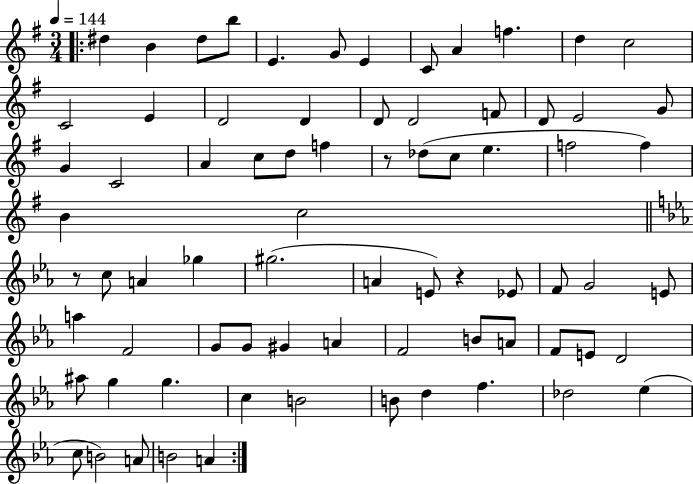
D#5/q B4/q D#5/e B5/e E4/q. G4/e E4/q C4/e A4/q F5/q. D5/q C5/h C4/h E4/q D4/h D4/q D4/e D4/h F4/e D4/e E4/h G4/e G4/q C4/h A4/q C5/e D5/e F5/q R/e Db5/e C5/e E5/q. F5/h F5/q B4/q C5/h R/e C5/e A4/q Gb5/q G#5/h. A4/q E4/e R/q Eb4/e F4/e G4/h E4/e A5/q F4/h G4/e G4/e G#4/q A4/q F4/h B4/e A4/e F4/e E4/e D4/h A#5/e G5/q G5/q. C5/q B4/h B4/e D5/q F5/q. Db5/h Eb5/q C5/e B4/h A4/e B4/h A4/q